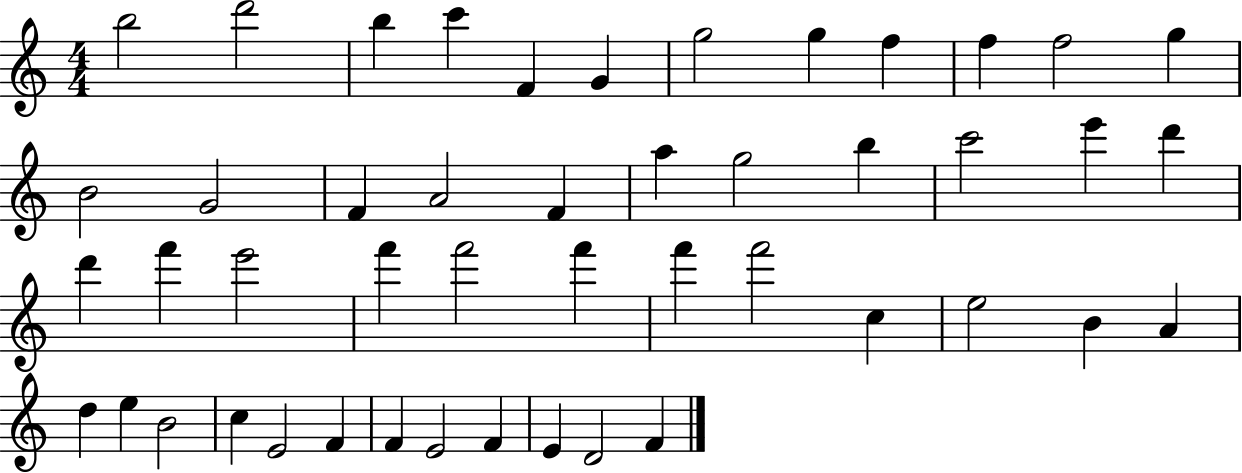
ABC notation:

X:1
T:
M:4/4
L:1/8
K:C
b4 d'4 | b2 c'2 F2 G2 | g4 g2 f2 | f2 f4 g2 |
B4 G4 | F2 A4 F2 | a2 g4 b2 | c'4 e'2 d'2 |
d'2 f'2 e'4 | f'2 f'4 f'2 | f'2 f'4 c2 | e4 B2 A2 |
d2 e2 B4 | c2 E4 F2 | F2 E4 F2 | E2 D4 F2 |]